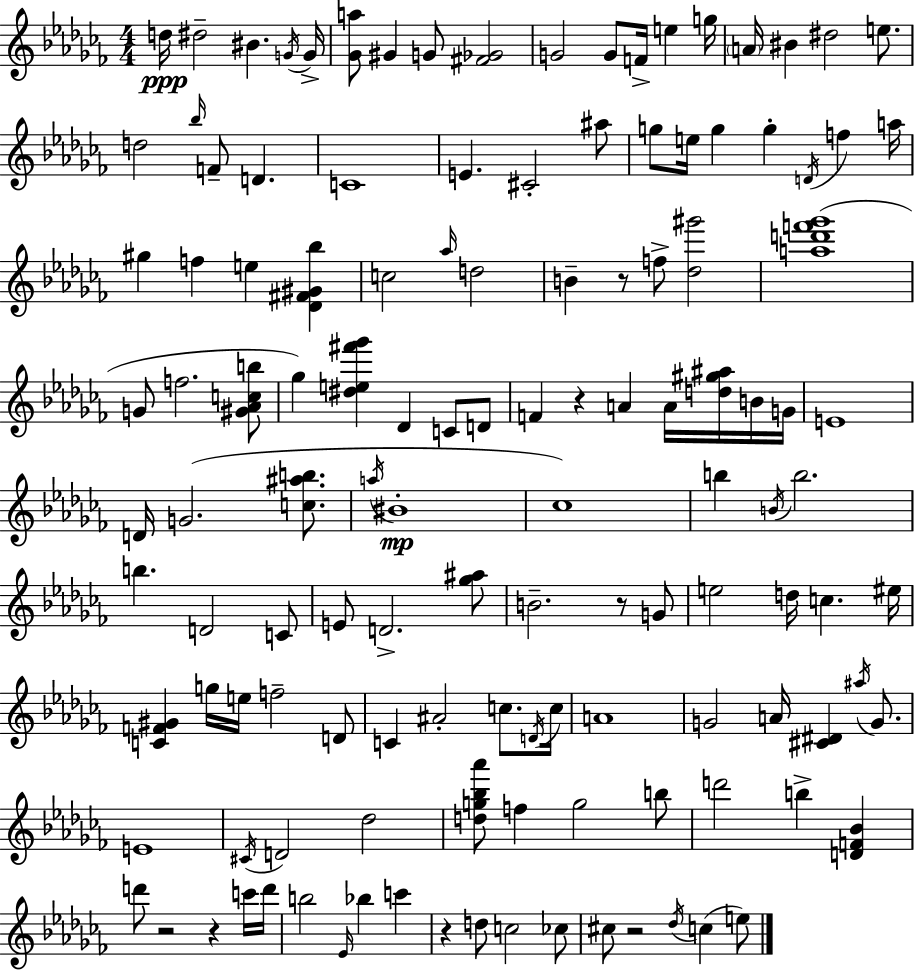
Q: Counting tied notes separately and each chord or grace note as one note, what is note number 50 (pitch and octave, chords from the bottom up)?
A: Db4